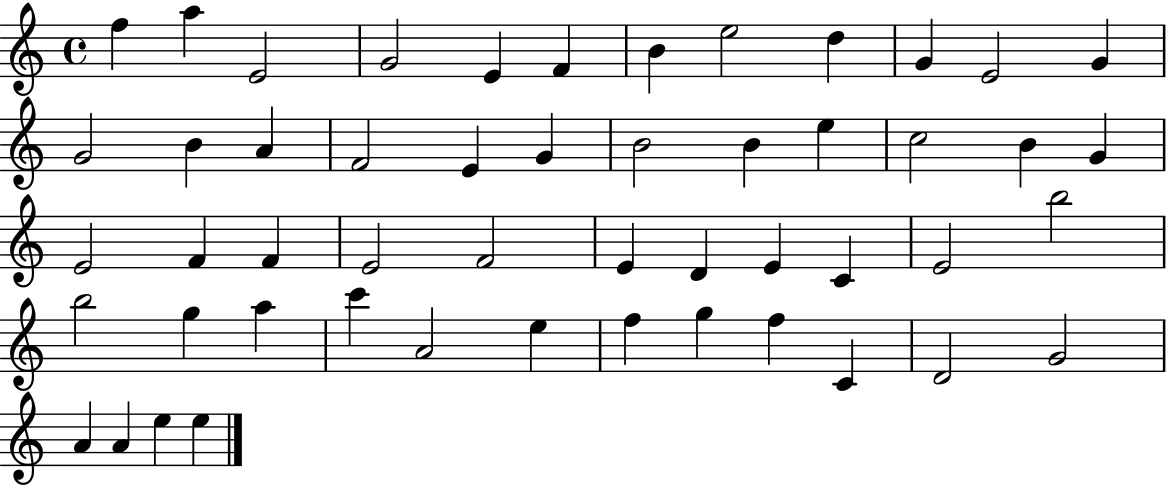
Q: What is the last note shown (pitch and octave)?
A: E5